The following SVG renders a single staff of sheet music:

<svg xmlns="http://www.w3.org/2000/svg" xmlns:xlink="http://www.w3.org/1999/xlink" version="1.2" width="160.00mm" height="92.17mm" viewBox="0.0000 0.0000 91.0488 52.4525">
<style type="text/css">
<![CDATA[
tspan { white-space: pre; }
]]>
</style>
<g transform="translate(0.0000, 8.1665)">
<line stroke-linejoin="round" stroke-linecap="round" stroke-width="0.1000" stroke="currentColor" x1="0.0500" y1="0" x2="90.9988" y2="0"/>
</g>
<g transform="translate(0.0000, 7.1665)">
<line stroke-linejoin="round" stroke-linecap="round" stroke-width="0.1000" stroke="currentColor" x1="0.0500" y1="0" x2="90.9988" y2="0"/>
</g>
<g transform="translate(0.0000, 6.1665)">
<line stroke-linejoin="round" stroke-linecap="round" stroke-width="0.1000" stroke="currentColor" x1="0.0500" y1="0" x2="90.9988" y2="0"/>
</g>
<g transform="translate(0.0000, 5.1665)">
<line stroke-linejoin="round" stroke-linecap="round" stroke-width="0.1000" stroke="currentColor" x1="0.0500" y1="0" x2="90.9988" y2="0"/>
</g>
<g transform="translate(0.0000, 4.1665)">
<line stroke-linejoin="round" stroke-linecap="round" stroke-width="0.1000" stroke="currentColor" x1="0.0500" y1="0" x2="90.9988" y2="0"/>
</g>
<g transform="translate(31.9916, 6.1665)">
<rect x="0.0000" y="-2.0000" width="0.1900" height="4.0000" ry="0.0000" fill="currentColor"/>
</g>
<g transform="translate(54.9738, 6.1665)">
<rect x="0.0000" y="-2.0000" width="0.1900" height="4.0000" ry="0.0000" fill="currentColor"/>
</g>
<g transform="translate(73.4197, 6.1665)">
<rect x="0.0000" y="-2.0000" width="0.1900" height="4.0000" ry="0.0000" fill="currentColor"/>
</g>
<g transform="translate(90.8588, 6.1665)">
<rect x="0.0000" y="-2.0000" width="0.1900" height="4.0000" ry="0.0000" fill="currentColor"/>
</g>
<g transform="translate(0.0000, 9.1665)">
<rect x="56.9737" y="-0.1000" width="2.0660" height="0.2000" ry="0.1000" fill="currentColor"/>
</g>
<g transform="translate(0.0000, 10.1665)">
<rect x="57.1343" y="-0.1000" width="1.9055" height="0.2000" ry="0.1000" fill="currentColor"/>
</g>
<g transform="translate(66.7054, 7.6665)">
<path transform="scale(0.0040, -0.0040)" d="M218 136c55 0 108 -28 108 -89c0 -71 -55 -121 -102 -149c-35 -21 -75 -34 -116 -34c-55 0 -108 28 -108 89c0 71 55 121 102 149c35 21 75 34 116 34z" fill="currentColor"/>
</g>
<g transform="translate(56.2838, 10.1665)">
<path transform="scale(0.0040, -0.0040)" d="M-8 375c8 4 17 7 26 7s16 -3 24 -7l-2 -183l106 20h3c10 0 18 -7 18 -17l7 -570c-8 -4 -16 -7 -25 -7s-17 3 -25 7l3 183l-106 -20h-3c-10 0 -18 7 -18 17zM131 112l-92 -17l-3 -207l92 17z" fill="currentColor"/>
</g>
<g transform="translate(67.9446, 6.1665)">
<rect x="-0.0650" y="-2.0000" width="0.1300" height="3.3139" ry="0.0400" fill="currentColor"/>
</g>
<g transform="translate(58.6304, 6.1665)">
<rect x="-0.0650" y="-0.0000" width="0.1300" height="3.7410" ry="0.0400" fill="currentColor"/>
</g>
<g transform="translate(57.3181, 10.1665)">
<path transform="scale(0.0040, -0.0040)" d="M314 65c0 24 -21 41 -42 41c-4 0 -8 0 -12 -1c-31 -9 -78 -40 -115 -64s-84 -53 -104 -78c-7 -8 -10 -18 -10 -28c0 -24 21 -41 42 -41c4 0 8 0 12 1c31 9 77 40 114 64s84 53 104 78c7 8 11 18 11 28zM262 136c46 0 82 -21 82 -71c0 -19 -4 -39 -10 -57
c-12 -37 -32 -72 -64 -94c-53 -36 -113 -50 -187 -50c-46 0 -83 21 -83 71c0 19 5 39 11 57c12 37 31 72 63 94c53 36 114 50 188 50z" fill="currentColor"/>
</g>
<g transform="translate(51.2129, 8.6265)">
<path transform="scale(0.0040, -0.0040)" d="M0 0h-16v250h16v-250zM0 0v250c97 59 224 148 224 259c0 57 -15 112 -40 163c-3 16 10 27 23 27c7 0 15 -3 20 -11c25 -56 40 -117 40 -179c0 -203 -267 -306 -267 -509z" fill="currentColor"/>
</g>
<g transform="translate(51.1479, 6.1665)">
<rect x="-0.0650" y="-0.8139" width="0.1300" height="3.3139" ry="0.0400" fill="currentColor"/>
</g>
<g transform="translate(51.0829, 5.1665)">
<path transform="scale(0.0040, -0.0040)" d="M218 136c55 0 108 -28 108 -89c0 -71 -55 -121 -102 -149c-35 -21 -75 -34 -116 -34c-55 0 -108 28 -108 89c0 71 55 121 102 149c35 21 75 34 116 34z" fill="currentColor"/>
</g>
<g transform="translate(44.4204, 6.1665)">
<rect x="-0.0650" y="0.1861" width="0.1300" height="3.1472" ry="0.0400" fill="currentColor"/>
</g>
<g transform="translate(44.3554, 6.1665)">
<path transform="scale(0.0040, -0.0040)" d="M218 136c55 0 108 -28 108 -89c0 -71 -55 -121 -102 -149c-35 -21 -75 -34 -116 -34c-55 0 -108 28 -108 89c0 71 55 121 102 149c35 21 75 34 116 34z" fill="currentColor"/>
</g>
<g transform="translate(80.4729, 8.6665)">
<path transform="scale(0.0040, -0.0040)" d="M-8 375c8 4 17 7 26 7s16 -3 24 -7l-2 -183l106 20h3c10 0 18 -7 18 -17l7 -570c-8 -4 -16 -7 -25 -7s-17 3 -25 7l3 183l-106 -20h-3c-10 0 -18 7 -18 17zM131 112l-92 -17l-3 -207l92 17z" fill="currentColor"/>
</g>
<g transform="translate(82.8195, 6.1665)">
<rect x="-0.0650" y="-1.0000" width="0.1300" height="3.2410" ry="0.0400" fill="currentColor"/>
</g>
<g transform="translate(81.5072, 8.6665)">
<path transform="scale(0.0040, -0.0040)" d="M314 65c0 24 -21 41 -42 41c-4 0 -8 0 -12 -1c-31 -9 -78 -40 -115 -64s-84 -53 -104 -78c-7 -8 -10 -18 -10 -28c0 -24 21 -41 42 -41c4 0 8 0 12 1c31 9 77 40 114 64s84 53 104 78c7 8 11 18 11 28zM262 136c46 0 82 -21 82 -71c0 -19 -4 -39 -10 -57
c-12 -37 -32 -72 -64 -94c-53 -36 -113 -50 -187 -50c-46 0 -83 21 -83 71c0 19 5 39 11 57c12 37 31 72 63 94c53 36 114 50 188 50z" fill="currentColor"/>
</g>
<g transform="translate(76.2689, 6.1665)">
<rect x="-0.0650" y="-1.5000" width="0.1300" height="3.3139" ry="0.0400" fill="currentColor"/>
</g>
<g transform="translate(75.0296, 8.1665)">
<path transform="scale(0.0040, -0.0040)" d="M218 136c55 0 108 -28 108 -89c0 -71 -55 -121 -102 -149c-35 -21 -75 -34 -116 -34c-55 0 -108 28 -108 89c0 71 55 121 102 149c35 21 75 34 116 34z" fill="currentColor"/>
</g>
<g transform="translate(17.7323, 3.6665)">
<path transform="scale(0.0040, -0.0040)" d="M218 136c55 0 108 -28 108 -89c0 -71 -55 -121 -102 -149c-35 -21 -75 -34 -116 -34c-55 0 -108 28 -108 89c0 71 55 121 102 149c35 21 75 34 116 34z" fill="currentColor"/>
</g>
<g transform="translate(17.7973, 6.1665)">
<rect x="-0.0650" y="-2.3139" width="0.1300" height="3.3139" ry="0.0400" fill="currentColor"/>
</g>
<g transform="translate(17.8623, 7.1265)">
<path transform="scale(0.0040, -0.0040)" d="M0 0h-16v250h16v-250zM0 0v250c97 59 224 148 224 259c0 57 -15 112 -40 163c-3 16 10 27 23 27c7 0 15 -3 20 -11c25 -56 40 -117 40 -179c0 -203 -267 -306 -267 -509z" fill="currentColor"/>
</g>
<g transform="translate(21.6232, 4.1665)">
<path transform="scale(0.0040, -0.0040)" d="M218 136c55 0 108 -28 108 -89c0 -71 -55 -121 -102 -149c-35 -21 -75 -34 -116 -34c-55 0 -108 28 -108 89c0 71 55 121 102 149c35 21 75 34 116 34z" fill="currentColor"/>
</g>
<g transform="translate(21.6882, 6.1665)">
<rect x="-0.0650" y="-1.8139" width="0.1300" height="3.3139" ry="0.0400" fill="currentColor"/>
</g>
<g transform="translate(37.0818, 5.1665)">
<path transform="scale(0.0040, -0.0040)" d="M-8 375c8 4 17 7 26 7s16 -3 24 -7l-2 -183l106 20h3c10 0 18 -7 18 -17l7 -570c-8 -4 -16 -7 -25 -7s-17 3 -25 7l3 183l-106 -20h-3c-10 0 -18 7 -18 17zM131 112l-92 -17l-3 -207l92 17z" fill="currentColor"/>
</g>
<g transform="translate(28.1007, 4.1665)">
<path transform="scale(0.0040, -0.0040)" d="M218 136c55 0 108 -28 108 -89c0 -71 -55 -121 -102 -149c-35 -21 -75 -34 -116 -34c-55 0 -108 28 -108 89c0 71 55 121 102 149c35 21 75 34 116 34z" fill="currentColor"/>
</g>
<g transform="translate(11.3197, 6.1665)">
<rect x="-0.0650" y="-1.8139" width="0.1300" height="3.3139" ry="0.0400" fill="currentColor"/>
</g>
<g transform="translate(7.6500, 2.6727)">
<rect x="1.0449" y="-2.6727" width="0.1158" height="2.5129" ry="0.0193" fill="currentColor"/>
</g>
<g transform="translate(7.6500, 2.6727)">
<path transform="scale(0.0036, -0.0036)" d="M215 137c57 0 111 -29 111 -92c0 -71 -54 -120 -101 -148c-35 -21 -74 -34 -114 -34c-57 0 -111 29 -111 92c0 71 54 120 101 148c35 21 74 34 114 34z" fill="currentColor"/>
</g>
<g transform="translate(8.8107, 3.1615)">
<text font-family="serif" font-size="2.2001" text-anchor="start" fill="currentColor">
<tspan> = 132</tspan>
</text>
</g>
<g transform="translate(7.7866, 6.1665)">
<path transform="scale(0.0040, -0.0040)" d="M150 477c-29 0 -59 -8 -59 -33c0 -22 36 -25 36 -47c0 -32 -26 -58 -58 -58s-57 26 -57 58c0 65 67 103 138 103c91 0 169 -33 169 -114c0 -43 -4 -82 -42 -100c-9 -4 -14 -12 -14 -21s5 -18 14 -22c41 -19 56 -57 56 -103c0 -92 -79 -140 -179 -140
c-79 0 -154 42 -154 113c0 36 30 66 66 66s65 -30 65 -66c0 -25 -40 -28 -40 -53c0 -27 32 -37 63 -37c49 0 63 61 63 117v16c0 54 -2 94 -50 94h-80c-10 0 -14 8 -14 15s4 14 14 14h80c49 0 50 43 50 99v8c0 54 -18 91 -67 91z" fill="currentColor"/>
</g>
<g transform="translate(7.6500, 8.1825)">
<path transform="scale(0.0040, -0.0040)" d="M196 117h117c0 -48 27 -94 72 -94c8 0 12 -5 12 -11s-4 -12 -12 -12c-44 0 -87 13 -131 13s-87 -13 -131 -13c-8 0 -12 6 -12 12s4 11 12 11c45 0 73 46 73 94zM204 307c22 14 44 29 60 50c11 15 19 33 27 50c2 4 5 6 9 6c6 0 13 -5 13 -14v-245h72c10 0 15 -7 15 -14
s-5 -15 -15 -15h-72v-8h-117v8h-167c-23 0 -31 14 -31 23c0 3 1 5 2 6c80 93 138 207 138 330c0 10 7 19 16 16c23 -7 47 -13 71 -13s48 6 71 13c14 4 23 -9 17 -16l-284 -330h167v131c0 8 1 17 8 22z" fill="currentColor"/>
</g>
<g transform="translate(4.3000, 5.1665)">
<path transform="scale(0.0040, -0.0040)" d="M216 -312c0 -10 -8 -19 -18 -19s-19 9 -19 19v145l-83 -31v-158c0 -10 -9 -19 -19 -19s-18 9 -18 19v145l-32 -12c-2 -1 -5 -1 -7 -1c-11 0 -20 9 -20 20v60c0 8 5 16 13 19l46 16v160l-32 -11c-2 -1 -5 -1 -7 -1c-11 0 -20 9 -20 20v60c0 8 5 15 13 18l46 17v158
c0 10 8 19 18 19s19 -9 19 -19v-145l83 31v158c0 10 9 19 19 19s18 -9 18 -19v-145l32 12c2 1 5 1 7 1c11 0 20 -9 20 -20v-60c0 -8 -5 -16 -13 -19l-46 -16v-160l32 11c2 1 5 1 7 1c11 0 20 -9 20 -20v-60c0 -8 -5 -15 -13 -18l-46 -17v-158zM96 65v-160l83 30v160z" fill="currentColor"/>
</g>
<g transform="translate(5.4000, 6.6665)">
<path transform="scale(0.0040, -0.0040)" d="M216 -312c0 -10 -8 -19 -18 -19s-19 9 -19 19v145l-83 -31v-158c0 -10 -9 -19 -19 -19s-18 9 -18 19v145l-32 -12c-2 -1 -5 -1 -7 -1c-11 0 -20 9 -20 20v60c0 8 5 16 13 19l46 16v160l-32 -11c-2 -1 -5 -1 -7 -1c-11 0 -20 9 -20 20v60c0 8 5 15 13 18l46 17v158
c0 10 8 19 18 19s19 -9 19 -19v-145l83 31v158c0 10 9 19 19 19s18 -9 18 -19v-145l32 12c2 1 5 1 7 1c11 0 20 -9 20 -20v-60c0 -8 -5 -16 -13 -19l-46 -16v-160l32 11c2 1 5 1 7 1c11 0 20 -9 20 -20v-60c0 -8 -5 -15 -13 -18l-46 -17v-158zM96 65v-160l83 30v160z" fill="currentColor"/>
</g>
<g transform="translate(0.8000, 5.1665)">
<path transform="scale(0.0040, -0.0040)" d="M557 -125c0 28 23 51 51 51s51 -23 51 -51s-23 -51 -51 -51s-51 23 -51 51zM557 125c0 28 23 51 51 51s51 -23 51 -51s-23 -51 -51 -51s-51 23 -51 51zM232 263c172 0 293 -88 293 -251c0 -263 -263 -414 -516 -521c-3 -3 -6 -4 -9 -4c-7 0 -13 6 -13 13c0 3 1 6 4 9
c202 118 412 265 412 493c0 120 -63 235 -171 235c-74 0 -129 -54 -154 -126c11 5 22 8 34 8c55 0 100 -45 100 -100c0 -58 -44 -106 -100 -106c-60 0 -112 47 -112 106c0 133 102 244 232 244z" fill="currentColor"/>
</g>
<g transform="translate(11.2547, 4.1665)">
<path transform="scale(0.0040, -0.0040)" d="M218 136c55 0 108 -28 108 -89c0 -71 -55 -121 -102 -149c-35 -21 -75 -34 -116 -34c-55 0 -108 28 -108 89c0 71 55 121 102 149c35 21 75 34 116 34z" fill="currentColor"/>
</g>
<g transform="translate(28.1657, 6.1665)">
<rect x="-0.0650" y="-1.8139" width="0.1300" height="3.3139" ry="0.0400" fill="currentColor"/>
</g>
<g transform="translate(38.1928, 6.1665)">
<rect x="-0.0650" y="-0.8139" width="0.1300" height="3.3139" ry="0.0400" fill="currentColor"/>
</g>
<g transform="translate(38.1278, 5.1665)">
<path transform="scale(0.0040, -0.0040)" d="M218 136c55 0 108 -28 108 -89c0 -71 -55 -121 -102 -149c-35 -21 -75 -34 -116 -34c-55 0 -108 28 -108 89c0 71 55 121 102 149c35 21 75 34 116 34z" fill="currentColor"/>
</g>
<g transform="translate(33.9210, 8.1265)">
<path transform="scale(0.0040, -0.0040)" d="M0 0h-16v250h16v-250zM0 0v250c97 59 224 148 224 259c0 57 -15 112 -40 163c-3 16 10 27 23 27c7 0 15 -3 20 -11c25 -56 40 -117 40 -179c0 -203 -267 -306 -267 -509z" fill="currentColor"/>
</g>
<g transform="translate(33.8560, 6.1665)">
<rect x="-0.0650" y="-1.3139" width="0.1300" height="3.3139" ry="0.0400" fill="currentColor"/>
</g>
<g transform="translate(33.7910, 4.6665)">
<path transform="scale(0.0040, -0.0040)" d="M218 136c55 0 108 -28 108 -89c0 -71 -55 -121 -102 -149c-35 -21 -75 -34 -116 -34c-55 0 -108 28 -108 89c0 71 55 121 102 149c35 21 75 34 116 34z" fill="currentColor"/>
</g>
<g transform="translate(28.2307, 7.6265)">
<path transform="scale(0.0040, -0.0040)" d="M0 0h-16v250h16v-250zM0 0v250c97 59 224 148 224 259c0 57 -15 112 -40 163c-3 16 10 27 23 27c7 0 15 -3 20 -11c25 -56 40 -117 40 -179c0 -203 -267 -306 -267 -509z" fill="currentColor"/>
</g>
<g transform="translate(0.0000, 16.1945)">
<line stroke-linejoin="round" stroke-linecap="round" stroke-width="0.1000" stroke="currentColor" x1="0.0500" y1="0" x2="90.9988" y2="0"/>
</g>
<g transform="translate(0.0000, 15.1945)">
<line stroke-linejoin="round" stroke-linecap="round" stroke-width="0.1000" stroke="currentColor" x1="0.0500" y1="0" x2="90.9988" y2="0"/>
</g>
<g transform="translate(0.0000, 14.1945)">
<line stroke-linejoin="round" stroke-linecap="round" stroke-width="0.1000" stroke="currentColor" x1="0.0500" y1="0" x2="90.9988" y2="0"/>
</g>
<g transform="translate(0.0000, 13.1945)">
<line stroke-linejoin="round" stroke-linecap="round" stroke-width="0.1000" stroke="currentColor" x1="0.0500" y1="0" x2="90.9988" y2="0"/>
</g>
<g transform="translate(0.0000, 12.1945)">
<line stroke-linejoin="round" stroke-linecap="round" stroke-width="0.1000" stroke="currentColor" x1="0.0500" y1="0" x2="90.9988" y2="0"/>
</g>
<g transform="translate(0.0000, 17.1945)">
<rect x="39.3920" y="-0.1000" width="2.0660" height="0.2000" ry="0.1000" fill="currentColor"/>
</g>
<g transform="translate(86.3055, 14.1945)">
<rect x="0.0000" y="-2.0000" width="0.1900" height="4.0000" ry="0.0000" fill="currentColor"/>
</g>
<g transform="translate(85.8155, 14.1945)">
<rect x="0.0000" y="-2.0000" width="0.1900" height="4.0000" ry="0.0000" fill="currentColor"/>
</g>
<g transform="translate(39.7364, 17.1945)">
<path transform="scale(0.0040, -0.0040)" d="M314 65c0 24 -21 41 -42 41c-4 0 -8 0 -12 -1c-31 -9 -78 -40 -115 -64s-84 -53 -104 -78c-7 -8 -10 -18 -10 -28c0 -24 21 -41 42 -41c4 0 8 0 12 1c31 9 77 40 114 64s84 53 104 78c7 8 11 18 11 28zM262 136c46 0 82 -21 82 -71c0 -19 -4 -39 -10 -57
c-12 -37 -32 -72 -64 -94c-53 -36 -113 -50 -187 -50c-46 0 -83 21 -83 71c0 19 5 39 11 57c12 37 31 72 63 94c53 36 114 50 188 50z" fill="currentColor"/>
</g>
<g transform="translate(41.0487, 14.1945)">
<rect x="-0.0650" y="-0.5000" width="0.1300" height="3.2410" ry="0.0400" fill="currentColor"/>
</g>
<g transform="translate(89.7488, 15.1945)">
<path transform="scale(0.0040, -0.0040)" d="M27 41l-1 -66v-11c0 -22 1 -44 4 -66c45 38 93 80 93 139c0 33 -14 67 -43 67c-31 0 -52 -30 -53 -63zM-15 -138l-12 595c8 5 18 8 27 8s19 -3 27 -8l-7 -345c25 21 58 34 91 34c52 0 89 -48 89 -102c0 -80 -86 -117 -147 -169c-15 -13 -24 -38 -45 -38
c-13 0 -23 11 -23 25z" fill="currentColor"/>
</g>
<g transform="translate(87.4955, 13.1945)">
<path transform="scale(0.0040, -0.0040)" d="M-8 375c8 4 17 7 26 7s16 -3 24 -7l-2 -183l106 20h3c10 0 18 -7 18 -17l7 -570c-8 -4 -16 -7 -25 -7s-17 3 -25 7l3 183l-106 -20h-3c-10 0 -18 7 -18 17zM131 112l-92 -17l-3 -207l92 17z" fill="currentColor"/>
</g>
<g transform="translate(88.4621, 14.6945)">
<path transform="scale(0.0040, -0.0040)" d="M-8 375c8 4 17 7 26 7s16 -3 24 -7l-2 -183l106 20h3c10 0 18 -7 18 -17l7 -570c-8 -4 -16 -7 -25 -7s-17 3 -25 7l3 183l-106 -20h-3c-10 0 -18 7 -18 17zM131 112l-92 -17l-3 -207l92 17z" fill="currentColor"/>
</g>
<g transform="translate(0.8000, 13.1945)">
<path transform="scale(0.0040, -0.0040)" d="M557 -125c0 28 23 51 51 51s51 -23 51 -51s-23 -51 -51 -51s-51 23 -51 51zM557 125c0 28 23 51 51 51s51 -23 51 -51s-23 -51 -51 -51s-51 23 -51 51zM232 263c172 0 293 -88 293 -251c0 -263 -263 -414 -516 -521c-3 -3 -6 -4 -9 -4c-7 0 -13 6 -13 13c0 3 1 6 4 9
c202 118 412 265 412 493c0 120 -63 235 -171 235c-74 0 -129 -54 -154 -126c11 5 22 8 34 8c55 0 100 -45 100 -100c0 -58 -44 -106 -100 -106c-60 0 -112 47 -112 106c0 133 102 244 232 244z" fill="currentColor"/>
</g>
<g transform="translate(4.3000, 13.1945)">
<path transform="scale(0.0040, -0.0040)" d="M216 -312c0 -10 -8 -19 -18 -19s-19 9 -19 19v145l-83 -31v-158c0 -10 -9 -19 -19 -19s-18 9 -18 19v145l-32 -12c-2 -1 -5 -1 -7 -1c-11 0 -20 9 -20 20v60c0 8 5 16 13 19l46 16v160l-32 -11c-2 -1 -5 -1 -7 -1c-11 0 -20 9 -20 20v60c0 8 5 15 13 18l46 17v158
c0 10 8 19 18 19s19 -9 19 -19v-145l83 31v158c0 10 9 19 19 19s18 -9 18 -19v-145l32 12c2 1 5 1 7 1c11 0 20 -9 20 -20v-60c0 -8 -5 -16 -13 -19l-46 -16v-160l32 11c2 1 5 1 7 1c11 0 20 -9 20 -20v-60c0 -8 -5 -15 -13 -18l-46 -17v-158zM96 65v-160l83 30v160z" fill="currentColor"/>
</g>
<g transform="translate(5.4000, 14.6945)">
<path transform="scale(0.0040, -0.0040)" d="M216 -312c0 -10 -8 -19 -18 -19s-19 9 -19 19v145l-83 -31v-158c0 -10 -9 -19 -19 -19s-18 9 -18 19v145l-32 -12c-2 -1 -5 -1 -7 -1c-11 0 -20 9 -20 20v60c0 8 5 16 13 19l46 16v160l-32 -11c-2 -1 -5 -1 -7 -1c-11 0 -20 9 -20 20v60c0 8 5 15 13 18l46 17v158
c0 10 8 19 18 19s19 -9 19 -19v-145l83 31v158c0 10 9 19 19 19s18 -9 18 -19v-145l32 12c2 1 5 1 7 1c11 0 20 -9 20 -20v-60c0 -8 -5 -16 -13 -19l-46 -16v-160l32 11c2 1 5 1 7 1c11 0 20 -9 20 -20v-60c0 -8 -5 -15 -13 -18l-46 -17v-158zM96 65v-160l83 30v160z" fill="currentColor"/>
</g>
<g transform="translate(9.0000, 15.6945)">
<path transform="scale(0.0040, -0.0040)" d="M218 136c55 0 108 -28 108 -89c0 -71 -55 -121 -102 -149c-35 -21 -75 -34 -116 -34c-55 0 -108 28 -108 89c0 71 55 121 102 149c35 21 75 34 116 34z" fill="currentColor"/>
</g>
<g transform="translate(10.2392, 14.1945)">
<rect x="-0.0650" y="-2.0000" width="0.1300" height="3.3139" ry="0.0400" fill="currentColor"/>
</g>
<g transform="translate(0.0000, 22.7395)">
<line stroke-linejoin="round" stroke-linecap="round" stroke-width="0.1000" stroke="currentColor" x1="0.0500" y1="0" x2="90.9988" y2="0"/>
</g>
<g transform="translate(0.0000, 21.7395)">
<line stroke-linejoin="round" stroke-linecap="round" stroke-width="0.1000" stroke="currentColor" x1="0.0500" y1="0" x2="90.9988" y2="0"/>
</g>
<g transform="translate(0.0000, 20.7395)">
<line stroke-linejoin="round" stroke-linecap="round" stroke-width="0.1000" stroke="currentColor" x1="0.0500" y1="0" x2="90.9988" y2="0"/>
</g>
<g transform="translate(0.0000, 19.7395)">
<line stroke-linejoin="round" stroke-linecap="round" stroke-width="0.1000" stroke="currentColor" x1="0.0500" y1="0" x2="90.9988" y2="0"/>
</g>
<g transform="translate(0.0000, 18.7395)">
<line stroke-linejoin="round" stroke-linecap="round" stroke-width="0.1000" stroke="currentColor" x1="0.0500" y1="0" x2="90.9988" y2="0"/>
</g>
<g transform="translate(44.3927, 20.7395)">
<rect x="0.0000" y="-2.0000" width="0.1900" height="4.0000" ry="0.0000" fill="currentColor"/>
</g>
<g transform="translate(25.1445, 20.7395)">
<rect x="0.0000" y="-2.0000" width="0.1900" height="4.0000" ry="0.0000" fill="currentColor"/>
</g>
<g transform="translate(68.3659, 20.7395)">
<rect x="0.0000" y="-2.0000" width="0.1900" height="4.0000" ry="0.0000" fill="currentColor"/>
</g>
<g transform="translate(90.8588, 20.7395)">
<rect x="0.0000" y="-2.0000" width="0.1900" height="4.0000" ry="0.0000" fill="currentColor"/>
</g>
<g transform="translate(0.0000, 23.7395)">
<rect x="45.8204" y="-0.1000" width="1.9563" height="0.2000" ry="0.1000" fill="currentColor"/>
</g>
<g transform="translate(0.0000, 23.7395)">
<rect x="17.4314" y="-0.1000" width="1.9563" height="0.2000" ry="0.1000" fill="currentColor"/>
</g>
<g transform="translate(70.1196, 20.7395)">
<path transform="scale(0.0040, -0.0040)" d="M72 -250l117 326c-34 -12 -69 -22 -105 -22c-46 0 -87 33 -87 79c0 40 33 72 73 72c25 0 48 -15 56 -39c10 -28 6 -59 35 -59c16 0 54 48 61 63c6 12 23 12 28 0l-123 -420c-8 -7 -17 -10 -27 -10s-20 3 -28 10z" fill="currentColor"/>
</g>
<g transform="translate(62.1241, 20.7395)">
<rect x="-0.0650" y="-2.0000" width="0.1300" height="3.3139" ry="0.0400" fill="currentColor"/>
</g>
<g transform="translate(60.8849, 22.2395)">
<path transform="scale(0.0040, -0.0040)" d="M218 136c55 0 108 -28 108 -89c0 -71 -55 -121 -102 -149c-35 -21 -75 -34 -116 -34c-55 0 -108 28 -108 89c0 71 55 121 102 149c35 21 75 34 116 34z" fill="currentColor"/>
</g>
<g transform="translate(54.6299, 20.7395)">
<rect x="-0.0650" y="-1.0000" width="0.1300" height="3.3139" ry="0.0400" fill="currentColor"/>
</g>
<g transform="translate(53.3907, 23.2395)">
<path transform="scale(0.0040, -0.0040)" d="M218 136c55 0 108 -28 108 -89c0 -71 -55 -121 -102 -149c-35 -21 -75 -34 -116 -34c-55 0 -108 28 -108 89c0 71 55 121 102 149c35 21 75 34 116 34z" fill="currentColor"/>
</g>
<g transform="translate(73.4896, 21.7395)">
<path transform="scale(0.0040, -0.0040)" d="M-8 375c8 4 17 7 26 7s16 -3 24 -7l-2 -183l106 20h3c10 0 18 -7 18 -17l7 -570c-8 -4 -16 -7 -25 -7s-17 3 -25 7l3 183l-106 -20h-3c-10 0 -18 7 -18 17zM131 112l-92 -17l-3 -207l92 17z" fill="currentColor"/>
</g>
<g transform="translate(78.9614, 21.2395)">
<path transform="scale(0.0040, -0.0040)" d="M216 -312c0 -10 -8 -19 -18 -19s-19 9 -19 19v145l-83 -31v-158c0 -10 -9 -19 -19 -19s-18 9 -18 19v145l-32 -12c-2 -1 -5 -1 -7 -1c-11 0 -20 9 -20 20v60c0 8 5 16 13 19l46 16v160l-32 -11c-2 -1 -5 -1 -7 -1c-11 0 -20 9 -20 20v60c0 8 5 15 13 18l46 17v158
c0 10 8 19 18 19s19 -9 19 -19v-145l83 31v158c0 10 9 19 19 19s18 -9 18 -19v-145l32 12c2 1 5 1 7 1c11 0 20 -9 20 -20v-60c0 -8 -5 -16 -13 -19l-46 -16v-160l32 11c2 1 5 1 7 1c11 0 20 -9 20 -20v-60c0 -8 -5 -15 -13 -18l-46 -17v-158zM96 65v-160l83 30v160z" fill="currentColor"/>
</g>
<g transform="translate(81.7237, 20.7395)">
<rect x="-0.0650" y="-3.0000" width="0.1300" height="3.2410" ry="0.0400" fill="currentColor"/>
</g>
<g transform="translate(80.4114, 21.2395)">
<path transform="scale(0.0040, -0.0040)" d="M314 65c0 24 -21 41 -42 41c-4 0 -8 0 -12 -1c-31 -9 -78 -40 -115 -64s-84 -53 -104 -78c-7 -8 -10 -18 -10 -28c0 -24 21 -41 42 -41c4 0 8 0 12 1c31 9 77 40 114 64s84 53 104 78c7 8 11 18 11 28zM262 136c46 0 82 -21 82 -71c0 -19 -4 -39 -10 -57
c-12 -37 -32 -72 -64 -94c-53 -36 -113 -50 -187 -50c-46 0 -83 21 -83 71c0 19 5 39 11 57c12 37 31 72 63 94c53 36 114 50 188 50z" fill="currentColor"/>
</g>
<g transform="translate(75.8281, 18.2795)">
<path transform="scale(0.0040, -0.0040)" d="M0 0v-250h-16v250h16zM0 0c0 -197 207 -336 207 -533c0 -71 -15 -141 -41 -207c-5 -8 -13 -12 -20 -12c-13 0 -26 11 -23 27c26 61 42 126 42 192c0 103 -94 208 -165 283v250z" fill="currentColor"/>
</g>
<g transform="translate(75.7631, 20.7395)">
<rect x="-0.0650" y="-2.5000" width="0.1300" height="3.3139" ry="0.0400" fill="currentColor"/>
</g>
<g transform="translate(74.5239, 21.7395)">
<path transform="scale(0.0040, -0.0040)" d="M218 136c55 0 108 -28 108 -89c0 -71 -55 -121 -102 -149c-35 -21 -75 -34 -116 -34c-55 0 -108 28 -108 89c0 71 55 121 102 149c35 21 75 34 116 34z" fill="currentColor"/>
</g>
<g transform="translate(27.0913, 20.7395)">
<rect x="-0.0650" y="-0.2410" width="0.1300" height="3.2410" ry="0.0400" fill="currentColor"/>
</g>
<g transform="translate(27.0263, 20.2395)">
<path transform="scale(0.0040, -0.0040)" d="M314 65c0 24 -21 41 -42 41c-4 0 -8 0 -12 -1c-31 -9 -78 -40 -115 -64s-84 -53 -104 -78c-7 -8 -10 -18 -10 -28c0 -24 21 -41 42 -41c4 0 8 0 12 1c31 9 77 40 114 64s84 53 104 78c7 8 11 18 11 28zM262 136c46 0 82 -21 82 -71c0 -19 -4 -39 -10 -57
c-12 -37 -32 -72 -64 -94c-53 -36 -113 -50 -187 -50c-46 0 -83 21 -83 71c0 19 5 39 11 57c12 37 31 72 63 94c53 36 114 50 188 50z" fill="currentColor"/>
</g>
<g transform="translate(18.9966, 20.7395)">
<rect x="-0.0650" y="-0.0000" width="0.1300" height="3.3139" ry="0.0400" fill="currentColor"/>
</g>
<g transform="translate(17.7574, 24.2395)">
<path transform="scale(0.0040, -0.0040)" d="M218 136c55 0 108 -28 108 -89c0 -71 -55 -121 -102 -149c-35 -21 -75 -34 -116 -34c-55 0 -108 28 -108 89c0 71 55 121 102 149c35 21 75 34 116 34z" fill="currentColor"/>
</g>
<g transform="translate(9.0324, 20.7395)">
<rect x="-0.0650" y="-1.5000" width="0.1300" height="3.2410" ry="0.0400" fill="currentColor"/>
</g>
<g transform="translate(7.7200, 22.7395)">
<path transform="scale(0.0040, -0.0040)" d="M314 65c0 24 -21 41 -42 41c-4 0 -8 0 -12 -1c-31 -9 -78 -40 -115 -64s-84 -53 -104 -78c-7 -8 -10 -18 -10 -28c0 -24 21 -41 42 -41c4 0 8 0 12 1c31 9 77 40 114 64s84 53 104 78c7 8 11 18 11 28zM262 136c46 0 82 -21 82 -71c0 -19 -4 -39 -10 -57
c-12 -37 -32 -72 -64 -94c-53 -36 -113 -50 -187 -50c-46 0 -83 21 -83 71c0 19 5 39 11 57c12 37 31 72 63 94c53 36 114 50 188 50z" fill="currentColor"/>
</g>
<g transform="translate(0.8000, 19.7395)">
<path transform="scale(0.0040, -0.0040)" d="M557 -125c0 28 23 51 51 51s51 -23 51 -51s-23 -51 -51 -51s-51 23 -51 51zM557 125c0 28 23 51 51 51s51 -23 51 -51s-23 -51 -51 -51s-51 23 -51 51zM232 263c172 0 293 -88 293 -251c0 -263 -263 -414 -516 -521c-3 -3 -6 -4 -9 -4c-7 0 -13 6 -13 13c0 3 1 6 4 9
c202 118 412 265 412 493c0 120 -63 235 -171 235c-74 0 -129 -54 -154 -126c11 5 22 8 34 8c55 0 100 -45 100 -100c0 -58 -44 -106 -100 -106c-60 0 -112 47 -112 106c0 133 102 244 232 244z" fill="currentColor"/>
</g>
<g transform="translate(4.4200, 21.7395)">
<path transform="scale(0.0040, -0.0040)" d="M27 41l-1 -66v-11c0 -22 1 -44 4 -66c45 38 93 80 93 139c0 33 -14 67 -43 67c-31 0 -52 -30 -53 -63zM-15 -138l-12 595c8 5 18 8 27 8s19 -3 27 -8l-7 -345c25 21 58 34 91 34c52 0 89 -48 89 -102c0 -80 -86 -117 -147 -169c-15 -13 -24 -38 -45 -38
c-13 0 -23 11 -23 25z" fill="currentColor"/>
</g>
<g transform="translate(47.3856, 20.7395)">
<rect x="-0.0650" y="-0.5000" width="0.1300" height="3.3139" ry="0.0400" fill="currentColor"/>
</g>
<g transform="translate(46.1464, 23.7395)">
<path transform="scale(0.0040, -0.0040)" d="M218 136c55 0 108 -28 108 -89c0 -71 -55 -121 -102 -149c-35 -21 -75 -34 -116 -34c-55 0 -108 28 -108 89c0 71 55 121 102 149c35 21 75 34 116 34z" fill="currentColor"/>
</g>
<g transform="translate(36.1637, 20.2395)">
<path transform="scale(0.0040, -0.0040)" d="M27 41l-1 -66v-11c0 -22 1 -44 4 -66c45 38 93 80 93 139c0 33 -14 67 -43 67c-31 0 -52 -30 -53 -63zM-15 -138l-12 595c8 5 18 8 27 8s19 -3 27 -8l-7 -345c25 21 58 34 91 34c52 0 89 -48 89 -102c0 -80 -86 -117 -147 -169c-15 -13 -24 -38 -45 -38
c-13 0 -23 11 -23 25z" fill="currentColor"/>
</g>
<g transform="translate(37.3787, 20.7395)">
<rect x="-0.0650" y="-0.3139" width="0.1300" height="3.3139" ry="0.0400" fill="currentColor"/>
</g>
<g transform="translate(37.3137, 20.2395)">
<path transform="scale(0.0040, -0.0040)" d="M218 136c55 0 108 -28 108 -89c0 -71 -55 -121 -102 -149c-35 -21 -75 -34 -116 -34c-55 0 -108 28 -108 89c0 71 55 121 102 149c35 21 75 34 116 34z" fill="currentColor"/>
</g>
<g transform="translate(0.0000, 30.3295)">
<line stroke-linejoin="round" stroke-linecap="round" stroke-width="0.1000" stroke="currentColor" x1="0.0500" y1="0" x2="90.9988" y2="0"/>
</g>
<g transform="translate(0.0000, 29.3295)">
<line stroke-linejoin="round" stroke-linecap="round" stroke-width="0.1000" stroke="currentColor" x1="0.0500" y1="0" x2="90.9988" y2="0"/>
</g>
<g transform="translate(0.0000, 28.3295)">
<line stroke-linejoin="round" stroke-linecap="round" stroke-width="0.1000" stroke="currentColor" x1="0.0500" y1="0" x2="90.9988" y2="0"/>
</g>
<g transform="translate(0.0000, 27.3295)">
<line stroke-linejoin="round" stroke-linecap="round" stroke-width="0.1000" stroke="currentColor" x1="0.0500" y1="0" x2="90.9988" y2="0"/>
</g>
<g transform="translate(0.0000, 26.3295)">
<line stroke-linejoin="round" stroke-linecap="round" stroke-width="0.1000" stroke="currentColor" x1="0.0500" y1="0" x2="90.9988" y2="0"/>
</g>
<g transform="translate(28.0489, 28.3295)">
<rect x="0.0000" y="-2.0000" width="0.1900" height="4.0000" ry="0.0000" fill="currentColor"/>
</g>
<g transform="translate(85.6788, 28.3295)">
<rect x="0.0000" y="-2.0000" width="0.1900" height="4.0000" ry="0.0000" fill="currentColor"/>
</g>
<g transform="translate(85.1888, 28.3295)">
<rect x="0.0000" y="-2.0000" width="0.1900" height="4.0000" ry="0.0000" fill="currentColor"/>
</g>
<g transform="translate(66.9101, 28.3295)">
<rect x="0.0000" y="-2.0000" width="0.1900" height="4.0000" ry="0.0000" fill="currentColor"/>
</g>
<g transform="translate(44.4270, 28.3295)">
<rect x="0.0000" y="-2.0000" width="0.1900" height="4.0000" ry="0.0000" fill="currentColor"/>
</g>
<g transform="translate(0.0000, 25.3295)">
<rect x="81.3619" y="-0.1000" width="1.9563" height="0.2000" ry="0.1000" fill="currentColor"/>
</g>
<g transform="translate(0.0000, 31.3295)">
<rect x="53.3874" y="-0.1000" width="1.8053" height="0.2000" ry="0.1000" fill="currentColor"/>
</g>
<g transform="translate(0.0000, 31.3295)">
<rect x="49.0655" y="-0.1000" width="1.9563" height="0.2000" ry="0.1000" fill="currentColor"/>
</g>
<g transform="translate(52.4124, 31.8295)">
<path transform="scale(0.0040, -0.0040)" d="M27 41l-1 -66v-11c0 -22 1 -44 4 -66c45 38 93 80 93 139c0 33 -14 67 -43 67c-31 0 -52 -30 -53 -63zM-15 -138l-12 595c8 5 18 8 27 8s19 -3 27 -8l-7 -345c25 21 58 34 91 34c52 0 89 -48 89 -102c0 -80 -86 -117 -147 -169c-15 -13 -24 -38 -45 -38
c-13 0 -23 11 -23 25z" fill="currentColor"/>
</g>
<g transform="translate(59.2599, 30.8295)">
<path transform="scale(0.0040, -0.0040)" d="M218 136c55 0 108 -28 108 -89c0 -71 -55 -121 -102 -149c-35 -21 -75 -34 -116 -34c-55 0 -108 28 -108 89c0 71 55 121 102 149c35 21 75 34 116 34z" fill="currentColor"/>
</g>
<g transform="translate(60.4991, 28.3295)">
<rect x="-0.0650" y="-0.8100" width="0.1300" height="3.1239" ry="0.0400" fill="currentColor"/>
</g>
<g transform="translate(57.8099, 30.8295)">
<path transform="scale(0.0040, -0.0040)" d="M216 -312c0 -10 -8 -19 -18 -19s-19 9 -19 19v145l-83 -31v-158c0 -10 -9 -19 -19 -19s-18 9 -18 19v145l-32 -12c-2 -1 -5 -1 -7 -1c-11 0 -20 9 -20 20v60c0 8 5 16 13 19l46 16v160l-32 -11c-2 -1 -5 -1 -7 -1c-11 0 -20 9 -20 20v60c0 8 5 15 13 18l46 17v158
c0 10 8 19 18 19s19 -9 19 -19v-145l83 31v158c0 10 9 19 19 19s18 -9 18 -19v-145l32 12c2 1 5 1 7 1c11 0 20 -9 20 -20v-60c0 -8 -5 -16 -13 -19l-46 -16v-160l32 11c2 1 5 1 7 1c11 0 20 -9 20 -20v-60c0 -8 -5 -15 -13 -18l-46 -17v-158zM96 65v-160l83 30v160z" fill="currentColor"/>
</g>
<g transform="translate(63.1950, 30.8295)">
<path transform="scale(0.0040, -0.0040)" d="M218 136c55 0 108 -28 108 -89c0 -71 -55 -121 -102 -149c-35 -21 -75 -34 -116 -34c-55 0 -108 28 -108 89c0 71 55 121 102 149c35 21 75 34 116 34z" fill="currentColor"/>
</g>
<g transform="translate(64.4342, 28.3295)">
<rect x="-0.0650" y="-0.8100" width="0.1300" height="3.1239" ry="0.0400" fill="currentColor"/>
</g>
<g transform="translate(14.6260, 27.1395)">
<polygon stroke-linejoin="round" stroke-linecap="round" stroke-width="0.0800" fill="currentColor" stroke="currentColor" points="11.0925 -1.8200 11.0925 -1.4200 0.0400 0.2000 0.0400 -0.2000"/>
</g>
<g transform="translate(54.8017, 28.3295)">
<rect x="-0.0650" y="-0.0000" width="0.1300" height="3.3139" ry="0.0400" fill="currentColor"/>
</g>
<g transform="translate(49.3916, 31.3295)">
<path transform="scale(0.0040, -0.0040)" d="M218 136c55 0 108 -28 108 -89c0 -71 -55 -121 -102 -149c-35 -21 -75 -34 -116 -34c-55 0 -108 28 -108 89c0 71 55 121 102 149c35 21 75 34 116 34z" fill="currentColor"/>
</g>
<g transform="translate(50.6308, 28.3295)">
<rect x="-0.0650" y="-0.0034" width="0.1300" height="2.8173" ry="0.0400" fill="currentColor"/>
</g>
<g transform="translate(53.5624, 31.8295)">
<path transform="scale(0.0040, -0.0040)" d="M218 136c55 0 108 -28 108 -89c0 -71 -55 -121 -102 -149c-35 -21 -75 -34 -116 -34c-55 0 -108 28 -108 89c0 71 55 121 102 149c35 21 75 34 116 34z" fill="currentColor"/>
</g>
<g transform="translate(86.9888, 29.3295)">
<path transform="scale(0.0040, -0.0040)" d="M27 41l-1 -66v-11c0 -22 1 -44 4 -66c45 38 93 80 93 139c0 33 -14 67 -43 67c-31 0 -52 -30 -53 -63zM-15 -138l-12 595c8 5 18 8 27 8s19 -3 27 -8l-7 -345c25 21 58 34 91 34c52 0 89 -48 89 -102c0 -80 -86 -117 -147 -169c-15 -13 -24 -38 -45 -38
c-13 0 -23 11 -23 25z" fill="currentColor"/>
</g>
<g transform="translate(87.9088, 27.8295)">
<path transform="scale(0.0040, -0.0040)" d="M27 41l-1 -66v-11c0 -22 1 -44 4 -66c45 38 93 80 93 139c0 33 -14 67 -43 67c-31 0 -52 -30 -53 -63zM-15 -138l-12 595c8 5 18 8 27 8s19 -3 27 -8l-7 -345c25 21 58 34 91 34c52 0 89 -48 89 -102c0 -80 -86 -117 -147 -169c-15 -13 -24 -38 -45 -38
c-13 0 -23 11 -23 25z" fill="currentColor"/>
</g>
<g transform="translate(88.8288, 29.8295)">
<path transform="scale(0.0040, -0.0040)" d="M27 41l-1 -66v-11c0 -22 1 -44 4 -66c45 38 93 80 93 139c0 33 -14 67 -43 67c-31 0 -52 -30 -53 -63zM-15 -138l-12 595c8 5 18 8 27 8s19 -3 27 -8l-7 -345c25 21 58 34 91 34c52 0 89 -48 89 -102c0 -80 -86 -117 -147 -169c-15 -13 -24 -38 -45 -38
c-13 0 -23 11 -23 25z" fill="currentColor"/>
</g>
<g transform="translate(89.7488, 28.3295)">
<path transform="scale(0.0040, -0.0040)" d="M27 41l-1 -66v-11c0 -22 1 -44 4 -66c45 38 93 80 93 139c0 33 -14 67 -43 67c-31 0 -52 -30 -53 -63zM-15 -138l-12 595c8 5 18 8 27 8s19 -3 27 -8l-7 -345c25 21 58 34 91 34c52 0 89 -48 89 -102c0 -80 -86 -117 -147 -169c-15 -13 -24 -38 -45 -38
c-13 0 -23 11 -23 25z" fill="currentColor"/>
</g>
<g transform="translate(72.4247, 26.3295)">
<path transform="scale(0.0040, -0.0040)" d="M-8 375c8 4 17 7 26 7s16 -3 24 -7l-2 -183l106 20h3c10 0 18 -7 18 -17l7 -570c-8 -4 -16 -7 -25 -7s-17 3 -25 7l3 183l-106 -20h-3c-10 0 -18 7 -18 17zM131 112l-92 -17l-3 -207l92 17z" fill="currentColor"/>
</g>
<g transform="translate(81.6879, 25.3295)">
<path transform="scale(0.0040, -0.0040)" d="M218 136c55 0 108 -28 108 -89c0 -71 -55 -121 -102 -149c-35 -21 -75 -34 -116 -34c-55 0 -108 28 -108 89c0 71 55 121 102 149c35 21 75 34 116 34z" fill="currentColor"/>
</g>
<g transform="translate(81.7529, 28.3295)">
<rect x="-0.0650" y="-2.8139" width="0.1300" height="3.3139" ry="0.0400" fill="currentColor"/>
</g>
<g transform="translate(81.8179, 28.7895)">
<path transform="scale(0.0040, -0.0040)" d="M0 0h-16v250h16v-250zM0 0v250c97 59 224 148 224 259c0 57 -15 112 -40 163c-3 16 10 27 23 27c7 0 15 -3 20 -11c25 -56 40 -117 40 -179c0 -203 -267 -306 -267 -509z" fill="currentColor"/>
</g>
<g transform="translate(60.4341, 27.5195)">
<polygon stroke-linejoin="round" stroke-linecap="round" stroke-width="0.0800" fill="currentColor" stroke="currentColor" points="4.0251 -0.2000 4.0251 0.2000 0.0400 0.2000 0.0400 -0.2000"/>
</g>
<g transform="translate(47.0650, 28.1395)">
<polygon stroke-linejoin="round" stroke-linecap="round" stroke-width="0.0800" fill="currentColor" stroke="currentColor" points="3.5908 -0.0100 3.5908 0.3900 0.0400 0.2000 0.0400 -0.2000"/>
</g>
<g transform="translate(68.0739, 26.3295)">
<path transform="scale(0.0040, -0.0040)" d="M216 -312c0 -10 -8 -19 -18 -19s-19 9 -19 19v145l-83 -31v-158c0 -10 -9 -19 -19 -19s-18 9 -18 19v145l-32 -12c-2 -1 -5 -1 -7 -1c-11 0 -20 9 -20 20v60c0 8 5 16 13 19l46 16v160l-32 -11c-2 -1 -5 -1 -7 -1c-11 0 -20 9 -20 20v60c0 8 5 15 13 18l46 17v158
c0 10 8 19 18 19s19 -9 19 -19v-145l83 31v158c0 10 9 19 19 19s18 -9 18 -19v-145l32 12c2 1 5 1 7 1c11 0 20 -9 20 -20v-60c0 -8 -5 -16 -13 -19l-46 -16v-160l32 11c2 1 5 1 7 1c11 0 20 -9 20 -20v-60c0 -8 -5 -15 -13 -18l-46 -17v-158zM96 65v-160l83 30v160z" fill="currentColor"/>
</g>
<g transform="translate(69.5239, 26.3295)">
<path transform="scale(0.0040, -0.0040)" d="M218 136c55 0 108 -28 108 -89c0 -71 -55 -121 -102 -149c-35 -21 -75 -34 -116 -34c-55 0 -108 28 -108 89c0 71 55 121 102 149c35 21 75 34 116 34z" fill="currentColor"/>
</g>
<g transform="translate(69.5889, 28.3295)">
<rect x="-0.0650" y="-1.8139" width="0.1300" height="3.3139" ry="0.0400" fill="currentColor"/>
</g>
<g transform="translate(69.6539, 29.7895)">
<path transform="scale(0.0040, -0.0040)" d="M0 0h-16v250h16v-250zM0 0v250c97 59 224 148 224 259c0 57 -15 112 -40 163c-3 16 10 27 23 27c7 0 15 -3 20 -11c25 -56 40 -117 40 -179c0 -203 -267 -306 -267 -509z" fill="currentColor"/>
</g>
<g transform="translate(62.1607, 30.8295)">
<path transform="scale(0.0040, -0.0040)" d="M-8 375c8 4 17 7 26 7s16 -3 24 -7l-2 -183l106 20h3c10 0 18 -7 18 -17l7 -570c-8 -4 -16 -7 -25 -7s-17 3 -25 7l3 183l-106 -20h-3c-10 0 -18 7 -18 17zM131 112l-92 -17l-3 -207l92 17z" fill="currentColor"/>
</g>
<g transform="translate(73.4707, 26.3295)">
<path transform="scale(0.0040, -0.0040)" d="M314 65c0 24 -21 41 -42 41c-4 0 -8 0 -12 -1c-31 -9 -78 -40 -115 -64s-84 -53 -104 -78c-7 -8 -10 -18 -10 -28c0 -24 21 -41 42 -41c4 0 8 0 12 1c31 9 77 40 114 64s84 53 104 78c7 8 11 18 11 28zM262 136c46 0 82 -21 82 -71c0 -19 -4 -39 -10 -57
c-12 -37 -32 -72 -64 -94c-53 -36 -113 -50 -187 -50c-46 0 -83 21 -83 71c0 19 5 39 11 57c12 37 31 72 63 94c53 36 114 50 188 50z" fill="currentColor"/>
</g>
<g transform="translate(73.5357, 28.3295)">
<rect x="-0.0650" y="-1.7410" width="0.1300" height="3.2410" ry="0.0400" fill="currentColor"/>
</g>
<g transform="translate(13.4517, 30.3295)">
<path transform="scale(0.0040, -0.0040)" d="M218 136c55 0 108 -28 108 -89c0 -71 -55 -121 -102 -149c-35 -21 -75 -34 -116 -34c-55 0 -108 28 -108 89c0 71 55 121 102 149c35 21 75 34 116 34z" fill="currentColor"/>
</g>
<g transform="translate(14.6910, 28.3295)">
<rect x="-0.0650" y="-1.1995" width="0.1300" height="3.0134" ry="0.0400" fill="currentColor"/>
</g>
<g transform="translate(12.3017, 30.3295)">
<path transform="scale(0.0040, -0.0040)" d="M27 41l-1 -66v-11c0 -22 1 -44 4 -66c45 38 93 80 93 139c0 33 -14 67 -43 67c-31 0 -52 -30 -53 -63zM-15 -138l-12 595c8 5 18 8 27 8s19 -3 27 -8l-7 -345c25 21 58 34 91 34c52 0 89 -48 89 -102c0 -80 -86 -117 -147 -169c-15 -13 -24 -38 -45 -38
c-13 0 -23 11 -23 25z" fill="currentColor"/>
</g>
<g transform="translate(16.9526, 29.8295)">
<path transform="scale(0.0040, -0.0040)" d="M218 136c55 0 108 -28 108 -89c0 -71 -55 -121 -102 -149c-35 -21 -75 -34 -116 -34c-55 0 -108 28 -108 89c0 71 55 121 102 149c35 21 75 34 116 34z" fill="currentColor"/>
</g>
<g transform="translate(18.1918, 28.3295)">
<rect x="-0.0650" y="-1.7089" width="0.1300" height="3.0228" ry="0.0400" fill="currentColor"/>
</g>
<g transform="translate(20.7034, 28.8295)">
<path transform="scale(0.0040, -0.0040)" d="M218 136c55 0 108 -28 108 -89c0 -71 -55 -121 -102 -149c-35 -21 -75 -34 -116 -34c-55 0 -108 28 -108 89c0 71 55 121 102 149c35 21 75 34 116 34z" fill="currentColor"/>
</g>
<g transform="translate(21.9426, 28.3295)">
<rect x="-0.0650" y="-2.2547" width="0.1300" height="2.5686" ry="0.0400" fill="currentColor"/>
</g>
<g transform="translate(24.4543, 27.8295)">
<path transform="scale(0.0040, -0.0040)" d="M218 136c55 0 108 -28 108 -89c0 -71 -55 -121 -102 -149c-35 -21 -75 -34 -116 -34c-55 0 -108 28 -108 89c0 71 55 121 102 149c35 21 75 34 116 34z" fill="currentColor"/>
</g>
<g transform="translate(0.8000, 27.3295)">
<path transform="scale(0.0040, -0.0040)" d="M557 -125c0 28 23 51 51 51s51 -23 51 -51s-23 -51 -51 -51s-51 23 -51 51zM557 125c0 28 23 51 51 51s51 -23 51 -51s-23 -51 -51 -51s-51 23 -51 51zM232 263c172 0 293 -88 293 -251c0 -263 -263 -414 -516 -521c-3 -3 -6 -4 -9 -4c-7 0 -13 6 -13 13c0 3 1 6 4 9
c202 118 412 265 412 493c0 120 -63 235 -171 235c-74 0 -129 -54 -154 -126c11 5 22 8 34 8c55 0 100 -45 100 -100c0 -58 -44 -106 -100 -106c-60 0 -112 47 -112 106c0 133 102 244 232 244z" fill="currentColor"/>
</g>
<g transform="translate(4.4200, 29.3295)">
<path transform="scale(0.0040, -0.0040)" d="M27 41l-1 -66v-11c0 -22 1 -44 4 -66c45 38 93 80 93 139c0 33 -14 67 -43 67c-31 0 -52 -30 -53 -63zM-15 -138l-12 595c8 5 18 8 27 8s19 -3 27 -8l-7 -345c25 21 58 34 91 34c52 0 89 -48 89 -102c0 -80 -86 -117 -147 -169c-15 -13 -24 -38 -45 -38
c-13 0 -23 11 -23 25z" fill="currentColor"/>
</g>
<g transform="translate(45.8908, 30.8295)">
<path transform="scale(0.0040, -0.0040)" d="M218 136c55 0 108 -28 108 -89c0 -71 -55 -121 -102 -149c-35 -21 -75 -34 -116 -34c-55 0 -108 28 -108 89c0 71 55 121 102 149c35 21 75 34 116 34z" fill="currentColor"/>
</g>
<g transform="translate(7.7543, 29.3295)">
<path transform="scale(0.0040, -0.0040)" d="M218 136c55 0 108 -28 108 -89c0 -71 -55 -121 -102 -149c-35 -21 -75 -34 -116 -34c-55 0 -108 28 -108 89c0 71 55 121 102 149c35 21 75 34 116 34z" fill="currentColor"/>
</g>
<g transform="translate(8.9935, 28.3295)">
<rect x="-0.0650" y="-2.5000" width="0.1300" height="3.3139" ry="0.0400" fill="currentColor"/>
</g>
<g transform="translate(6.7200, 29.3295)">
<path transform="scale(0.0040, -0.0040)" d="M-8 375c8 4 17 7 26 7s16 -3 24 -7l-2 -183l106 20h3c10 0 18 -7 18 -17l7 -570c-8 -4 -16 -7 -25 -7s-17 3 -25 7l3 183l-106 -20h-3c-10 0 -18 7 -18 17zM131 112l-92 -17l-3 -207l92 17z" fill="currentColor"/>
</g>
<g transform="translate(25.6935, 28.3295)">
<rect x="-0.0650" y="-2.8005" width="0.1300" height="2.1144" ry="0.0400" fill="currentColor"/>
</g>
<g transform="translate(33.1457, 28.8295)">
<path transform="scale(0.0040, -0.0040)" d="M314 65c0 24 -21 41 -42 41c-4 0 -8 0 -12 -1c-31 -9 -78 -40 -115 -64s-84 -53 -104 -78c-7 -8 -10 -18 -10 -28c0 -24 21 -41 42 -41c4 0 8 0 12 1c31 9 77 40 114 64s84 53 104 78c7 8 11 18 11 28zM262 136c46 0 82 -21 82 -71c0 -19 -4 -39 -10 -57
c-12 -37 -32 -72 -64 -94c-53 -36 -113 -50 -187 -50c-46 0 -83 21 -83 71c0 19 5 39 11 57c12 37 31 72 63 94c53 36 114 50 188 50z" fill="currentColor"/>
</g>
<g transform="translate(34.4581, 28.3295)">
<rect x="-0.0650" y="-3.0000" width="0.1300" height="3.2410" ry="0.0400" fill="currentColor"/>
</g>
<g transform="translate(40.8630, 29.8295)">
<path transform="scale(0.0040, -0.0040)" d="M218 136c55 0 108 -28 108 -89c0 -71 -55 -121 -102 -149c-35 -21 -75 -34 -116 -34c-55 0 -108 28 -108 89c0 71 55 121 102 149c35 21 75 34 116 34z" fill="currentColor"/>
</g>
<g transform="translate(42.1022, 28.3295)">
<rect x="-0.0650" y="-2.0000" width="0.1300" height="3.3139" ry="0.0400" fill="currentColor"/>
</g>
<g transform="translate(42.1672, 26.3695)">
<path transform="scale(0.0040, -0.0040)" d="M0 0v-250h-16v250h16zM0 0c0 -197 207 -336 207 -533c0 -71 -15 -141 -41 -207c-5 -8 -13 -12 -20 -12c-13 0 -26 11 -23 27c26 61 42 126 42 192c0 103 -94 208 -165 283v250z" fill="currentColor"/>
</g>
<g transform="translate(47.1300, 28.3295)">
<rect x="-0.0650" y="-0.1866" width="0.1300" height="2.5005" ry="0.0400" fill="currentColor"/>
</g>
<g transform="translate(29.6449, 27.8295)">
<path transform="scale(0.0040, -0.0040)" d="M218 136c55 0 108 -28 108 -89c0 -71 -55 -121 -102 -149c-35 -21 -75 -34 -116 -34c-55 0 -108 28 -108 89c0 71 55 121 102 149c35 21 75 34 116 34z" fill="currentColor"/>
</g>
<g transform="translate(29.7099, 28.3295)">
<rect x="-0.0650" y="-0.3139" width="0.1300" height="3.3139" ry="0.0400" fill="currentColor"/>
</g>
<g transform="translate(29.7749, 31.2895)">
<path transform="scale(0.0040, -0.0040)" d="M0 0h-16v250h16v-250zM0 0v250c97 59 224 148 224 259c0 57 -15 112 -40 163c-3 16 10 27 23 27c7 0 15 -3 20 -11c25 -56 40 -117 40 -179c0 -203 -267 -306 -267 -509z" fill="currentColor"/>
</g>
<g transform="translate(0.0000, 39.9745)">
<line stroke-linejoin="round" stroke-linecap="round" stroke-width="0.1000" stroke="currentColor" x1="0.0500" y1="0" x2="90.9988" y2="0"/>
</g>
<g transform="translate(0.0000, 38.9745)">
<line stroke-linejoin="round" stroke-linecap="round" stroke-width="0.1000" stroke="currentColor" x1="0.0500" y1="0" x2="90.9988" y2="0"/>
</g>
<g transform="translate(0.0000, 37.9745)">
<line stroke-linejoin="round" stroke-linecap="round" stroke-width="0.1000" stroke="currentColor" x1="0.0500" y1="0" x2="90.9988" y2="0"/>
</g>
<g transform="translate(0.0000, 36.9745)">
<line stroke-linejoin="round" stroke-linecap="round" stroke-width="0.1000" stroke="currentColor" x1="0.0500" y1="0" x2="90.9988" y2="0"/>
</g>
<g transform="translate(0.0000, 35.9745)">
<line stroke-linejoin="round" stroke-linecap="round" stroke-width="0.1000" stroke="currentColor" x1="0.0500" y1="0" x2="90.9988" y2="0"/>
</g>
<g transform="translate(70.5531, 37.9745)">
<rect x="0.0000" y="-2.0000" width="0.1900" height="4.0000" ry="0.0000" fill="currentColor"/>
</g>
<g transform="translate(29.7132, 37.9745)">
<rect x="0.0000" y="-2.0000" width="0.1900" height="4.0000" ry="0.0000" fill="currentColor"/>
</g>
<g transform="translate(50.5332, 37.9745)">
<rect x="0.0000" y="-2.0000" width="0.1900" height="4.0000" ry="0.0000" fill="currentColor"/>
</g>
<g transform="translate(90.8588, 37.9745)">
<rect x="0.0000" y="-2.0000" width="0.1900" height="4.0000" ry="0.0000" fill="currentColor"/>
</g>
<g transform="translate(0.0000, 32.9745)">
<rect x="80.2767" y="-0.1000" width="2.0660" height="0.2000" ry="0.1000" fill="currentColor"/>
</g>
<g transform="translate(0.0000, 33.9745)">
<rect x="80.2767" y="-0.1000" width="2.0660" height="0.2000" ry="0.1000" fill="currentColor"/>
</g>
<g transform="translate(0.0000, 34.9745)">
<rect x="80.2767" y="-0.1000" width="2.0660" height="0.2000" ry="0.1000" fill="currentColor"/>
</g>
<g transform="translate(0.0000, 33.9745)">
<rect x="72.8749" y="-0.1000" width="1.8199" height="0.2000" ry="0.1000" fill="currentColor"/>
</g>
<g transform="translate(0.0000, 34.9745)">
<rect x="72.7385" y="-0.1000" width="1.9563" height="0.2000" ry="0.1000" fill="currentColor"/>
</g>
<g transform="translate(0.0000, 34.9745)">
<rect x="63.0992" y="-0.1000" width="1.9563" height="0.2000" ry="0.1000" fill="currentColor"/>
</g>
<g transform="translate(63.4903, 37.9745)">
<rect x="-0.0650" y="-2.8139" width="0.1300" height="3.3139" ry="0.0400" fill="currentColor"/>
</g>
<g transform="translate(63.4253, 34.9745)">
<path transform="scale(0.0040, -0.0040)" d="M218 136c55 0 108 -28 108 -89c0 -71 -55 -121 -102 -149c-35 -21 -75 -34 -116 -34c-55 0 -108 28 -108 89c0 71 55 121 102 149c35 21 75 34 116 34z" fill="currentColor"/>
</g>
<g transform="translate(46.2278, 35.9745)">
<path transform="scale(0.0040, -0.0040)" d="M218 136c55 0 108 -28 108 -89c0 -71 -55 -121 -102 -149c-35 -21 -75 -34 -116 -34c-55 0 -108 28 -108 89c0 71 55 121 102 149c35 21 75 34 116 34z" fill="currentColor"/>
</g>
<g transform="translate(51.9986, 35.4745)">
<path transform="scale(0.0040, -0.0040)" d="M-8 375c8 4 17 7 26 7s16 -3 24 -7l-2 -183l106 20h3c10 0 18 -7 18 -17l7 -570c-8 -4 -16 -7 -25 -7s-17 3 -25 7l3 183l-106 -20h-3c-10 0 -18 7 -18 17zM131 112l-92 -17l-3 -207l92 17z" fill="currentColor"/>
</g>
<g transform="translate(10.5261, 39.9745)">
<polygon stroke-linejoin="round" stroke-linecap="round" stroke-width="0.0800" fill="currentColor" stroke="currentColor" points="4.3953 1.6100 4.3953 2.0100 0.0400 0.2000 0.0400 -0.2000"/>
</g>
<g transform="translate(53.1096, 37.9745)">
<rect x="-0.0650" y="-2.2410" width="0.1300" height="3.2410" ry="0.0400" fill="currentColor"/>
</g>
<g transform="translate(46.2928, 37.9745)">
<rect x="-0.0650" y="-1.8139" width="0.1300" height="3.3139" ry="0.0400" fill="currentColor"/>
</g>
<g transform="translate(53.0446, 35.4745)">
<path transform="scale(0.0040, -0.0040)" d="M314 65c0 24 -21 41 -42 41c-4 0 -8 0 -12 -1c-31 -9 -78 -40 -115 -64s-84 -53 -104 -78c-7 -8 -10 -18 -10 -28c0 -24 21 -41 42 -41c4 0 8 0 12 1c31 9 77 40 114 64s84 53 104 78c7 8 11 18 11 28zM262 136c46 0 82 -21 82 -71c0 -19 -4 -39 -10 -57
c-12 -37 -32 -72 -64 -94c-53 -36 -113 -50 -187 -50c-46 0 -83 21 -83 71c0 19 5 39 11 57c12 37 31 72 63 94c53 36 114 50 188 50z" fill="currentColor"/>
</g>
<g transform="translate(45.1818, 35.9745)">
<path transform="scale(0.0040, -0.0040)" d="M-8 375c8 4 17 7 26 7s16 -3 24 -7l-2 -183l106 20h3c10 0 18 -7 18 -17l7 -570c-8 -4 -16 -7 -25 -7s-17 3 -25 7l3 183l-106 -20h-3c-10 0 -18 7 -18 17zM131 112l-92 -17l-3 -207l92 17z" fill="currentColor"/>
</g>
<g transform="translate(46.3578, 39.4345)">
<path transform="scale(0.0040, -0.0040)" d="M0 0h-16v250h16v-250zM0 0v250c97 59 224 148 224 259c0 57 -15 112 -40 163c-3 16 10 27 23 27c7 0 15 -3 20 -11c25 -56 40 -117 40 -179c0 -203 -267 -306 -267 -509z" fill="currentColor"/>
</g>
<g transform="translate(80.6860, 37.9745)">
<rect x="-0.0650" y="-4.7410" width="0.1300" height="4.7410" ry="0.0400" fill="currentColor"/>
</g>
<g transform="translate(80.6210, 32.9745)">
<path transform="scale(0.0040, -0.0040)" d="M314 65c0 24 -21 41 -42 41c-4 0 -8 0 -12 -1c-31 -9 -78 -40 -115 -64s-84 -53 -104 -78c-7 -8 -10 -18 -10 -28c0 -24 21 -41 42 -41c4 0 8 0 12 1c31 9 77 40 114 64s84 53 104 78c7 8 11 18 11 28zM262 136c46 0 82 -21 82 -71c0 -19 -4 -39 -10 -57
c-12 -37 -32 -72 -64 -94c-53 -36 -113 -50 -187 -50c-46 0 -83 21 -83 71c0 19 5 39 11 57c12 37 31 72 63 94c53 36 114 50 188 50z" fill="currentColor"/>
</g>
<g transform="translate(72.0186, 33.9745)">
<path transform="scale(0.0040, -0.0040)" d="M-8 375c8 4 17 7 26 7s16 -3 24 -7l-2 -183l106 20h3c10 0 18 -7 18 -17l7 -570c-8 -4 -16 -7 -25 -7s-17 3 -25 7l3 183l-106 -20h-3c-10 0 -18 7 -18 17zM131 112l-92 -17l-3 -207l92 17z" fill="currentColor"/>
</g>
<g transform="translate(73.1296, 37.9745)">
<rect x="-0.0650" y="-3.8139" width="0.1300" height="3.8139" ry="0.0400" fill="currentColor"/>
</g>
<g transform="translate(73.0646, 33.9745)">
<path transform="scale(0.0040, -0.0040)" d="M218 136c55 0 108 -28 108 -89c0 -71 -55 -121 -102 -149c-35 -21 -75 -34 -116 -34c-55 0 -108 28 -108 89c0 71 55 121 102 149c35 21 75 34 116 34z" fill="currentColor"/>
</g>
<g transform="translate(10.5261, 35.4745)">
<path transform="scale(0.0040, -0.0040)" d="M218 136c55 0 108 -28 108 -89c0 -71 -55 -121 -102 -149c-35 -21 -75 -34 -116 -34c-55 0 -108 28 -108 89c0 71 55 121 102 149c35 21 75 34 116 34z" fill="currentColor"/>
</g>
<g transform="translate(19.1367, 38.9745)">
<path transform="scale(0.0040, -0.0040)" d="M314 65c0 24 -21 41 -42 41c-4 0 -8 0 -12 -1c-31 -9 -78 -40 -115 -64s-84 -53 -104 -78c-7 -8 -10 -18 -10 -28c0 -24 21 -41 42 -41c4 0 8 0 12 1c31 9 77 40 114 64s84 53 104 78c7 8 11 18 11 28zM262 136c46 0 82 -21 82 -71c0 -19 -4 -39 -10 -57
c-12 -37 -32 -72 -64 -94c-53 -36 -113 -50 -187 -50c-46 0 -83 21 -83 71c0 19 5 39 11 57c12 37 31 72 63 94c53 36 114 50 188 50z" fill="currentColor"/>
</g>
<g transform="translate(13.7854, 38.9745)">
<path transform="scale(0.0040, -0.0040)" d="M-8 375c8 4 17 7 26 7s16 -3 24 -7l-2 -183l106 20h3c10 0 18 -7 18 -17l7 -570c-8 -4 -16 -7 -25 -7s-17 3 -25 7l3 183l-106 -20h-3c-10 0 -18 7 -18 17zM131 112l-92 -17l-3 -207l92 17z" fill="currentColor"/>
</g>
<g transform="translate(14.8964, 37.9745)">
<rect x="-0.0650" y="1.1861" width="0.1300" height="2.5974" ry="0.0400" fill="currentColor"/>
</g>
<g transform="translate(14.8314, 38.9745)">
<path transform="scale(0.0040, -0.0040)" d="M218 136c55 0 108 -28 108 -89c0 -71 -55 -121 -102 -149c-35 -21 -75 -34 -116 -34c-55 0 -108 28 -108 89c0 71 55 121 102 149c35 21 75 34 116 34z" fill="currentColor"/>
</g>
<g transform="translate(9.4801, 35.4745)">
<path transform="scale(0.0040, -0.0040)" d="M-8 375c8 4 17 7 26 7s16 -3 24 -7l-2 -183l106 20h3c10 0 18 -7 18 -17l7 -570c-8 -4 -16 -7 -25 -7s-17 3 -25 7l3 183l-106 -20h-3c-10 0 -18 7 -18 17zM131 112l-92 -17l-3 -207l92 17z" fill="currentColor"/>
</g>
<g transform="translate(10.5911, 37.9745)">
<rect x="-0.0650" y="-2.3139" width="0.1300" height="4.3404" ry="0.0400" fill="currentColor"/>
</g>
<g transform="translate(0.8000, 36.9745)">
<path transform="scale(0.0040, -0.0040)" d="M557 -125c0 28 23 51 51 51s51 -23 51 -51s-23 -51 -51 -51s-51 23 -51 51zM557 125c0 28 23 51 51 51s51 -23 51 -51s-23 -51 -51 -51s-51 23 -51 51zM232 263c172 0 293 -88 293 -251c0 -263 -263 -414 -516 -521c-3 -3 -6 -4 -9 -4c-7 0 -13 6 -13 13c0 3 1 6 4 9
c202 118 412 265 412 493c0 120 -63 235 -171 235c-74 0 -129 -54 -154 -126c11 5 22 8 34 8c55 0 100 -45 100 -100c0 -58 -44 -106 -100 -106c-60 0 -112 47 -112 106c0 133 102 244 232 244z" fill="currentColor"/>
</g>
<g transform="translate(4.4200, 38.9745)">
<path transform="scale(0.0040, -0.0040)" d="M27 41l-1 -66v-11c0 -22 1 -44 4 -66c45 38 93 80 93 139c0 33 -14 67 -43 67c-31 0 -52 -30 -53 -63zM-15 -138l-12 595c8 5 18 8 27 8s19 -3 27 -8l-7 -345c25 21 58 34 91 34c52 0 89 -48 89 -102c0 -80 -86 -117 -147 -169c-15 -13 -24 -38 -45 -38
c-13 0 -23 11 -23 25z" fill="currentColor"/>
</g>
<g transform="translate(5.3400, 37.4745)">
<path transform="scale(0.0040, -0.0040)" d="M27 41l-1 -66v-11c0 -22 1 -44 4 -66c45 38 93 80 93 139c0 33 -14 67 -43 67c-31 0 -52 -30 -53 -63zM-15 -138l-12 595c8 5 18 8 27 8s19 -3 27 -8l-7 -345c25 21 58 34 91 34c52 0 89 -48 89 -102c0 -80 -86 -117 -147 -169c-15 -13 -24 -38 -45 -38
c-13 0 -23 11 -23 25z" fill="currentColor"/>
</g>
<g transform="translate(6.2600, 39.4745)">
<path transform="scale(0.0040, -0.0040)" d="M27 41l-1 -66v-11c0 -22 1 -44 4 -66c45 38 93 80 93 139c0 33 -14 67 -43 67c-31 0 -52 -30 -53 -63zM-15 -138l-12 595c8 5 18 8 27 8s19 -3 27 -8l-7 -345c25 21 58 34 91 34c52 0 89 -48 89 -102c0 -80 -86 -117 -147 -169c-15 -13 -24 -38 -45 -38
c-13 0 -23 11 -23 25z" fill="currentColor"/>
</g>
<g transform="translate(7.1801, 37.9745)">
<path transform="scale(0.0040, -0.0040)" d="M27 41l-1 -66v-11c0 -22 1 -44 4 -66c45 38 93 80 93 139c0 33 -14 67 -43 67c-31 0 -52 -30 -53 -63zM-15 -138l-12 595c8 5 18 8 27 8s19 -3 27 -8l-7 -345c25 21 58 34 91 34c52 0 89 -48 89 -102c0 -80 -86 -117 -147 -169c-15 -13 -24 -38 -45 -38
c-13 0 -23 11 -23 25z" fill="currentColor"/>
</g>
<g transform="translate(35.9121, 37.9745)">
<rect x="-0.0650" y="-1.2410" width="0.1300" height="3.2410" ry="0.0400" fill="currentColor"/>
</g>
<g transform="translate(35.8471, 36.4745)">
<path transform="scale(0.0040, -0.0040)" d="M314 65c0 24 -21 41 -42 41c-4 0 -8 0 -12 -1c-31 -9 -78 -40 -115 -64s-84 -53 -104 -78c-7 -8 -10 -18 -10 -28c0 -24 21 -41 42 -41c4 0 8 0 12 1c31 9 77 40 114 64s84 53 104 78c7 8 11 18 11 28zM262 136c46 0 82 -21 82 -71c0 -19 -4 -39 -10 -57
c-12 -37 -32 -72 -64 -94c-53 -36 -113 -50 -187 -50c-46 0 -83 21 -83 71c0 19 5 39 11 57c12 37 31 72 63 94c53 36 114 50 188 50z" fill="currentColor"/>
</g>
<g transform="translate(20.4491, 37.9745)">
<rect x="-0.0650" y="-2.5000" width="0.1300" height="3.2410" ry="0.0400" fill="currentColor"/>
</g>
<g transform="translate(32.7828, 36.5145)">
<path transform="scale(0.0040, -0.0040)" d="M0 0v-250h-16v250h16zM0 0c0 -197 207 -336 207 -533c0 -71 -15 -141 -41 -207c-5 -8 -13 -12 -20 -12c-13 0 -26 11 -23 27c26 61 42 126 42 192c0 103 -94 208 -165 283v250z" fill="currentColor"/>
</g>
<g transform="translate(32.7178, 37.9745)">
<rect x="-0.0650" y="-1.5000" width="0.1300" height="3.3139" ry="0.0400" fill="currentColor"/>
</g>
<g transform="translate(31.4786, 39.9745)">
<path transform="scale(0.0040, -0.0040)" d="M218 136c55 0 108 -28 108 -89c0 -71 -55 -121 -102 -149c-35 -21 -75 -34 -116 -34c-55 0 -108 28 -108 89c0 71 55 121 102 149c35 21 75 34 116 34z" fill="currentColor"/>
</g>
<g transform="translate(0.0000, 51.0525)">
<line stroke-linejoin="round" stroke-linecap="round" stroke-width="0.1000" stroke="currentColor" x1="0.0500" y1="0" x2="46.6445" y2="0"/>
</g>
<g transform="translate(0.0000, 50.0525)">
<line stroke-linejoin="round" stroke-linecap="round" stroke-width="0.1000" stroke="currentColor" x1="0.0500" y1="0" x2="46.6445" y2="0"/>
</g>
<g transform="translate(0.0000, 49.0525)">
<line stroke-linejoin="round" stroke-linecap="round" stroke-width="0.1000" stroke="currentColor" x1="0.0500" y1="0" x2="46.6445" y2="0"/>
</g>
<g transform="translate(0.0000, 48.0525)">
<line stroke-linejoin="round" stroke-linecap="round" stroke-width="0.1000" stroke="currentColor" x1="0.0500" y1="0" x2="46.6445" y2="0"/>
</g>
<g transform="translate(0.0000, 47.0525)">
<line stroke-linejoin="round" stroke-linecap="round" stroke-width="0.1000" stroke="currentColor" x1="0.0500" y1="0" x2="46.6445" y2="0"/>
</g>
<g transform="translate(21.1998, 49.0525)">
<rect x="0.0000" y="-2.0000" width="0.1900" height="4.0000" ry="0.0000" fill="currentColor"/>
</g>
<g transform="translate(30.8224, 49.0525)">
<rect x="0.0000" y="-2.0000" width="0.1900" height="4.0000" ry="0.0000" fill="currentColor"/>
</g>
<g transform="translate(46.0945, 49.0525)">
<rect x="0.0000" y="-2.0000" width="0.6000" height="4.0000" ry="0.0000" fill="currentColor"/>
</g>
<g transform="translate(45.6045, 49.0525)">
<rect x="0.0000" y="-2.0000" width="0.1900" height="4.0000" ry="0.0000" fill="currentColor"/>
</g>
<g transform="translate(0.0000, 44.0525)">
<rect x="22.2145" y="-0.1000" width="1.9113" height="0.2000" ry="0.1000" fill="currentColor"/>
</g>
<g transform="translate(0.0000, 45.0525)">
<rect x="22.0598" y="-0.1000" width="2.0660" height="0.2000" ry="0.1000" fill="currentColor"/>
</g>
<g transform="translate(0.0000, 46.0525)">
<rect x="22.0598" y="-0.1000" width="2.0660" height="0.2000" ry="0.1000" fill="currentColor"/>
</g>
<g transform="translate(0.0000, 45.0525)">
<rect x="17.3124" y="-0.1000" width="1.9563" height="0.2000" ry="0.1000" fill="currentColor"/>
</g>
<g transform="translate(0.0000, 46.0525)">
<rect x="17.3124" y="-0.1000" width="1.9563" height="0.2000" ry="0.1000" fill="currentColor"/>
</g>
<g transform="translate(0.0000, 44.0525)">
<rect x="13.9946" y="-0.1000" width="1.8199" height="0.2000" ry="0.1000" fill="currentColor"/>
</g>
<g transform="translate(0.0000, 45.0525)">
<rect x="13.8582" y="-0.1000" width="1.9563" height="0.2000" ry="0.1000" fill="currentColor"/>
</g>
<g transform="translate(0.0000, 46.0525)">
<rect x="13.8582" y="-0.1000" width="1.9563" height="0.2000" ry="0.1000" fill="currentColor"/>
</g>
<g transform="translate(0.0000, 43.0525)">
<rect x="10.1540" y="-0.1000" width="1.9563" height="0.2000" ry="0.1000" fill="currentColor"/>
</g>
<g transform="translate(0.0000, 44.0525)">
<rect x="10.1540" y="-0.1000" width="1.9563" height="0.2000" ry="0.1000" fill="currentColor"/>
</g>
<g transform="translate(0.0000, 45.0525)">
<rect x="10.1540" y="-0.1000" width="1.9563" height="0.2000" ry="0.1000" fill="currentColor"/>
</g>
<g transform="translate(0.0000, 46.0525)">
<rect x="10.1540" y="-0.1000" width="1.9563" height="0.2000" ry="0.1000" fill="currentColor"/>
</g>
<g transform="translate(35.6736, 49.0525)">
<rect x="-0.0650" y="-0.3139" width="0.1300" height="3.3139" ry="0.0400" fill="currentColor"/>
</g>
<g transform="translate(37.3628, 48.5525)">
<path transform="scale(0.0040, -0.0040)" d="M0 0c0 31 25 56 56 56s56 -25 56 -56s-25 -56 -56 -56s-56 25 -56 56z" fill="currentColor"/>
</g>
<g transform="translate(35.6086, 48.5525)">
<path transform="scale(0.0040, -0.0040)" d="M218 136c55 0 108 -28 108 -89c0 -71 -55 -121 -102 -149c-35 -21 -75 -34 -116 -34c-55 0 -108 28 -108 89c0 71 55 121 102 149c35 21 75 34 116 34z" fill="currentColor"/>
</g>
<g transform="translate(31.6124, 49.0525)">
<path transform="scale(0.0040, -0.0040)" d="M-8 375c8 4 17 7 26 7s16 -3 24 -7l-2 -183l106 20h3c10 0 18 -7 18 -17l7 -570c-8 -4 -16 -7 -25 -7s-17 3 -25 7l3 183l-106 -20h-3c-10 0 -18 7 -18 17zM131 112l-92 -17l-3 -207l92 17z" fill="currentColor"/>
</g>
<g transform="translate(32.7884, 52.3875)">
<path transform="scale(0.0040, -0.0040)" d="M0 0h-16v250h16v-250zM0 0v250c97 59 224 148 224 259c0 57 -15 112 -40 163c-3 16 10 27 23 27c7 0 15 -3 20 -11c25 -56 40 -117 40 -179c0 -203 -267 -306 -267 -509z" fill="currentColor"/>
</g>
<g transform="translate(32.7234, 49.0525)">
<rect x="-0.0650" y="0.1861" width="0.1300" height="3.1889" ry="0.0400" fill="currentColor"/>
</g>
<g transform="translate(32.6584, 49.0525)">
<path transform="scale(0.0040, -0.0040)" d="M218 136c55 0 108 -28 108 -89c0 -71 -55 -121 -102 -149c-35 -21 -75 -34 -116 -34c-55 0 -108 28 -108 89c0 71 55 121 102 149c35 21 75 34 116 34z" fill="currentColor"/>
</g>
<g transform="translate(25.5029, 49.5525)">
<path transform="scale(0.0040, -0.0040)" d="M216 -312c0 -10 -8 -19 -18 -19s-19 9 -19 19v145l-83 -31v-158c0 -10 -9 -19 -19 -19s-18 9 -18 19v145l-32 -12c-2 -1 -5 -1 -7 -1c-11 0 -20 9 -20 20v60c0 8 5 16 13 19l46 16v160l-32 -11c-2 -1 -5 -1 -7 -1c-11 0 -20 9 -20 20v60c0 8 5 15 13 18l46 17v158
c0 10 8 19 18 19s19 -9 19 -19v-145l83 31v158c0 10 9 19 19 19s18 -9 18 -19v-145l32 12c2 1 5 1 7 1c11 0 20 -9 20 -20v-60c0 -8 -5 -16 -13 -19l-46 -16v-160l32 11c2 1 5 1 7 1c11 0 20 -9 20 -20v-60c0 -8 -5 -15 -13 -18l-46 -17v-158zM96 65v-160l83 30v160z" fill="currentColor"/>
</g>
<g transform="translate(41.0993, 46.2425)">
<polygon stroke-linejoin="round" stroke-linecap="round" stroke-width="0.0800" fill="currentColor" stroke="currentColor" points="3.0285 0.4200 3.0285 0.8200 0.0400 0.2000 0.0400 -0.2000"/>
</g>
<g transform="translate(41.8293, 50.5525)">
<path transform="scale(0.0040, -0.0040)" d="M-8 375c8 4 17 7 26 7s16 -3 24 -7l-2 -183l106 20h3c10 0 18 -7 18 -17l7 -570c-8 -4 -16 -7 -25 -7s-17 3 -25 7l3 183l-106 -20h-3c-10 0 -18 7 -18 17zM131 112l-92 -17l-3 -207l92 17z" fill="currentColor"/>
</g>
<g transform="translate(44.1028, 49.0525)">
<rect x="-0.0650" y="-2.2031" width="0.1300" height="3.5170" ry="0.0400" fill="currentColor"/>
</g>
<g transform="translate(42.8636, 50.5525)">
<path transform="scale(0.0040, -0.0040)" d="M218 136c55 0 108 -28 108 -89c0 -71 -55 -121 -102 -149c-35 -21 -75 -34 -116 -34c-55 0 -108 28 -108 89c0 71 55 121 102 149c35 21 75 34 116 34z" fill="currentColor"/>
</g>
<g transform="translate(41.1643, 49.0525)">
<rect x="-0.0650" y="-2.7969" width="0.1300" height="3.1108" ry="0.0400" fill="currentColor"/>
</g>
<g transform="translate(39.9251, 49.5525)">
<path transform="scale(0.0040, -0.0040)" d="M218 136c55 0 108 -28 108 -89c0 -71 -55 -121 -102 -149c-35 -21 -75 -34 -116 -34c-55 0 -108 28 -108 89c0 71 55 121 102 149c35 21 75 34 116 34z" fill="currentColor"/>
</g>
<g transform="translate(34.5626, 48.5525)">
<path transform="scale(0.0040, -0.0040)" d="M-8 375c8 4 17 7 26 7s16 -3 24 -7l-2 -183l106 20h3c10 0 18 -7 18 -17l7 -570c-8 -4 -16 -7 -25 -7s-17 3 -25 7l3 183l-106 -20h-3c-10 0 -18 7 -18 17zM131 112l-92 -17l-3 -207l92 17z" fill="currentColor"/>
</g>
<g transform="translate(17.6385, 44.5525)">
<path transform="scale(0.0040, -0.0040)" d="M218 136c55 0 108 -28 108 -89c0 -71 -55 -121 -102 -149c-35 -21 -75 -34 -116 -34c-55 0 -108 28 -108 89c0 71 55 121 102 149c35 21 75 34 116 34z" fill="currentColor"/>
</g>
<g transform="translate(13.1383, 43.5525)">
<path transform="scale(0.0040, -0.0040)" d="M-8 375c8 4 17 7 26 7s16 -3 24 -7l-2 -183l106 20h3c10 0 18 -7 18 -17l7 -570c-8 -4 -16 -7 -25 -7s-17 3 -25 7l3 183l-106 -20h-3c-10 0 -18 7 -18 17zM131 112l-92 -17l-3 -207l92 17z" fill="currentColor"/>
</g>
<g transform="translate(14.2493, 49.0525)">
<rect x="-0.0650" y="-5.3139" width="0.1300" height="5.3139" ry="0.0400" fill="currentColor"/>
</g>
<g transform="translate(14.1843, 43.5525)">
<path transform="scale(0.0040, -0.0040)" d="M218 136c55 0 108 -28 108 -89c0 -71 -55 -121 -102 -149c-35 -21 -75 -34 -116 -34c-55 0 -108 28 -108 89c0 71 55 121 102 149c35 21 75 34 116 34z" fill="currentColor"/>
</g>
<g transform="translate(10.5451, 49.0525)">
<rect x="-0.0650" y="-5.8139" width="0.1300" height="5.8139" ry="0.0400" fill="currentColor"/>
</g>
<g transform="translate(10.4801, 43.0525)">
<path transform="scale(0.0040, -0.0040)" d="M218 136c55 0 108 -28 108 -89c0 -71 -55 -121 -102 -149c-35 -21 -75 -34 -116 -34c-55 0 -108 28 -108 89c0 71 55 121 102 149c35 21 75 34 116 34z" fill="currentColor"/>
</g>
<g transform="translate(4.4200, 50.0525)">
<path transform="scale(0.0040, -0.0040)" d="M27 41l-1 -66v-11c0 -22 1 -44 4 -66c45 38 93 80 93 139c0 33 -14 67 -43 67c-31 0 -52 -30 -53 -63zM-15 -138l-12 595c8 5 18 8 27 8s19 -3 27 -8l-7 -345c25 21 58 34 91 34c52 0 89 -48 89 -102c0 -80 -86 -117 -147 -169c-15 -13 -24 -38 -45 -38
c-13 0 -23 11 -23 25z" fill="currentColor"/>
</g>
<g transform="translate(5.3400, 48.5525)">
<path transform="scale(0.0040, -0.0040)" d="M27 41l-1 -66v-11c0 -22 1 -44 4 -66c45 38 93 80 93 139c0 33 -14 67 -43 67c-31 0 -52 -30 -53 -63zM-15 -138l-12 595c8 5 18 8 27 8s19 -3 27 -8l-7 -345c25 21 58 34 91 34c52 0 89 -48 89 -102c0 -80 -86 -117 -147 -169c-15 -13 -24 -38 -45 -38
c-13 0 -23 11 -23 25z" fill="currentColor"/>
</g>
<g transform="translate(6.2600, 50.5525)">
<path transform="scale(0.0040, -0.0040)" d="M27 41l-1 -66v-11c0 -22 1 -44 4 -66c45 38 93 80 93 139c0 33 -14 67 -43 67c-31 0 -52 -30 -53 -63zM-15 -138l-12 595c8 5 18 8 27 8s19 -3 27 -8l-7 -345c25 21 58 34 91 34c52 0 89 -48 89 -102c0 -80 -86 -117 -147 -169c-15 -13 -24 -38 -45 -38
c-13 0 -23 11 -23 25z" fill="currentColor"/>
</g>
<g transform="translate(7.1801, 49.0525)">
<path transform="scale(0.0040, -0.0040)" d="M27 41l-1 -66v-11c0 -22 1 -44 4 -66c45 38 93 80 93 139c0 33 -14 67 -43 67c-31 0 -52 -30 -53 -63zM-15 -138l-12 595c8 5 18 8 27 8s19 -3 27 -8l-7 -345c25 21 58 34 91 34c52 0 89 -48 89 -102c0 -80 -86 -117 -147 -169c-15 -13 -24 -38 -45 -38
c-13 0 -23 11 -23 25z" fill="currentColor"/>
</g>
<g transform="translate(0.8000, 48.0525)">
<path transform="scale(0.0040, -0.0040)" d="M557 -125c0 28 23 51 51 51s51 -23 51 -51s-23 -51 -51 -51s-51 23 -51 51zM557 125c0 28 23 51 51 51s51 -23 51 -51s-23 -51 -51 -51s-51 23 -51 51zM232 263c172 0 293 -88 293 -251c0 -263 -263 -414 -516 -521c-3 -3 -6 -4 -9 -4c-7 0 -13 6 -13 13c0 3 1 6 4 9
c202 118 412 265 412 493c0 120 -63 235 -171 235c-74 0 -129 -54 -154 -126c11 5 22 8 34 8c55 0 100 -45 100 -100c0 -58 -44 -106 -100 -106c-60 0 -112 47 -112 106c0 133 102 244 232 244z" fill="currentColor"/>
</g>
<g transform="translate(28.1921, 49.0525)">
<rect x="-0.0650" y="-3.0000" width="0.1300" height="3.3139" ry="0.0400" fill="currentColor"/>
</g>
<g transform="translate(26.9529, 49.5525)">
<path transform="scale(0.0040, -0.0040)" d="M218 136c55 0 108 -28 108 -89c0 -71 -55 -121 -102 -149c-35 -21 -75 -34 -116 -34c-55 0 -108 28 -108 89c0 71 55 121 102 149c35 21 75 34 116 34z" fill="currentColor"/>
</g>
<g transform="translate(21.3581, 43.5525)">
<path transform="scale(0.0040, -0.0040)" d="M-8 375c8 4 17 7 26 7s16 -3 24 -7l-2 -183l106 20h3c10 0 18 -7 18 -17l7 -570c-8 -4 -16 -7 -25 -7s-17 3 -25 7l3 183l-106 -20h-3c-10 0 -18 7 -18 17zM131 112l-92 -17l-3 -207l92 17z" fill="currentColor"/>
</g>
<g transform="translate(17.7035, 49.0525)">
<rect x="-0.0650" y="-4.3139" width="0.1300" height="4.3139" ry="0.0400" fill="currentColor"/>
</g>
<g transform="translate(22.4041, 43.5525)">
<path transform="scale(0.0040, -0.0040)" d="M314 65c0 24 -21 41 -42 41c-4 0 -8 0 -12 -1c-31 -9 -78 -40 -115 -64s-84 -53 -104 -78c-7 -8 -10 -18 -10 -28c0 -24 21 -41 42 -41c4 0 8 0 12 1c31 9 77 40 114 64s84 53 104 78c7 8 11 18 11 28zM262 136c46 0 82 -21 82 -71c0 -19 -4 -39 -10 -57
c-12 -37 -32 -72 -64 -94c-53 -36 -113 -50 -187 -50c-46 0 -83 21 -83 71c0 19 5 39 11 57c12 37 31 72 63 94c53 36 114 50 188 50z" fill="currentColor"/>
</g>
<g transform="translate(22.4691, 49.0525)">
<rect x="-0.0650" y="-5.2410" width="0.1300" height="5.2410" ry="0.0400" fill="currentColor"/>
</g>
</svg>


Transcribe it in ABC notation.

X:1
T:
M:3/4
L:1/8
Q:1/4=132
K:D clef=bass
A,2 B, A,2 A, | G, =F,2 D,2 =F, | =C,,4 A,,2 | G,,2 =F,,4 |
A,,2 E,,4 ||
K:Dm clef=bass
G,,4 D,,2 | E,4 _E,2 | E,,2 F,,2 A,,2 | z =B,, ^C,4 |
=B,,2 _G,, A,, C, E, | E, C,4 A,, | F,, E,, _D,,2 ^F,, =F,, | ^A, =A,4 C ||
K:Ab clef=bass
=B, =B,, =B,,4 | G,, G,4 =A, | =B,4 C2 | =E2 G4 |
B2 =A2 F2 | =A4 ^C,2 | =D, =E,3 C, =A,, |]